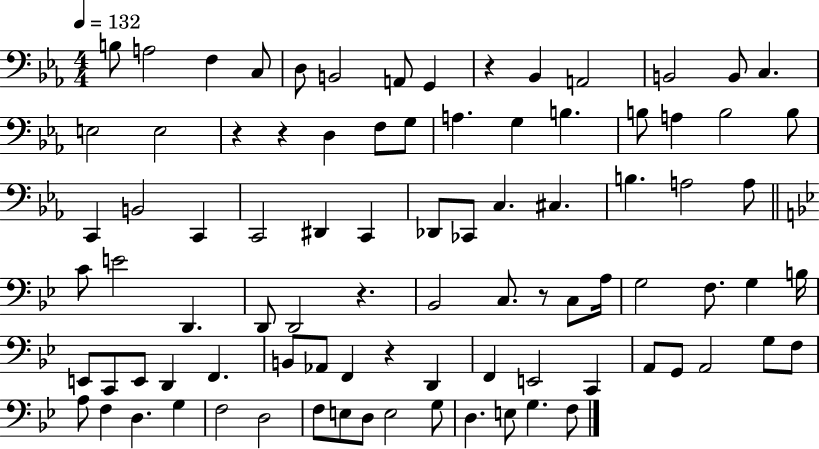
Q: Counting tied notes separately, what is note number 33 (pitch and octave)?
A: Cb2